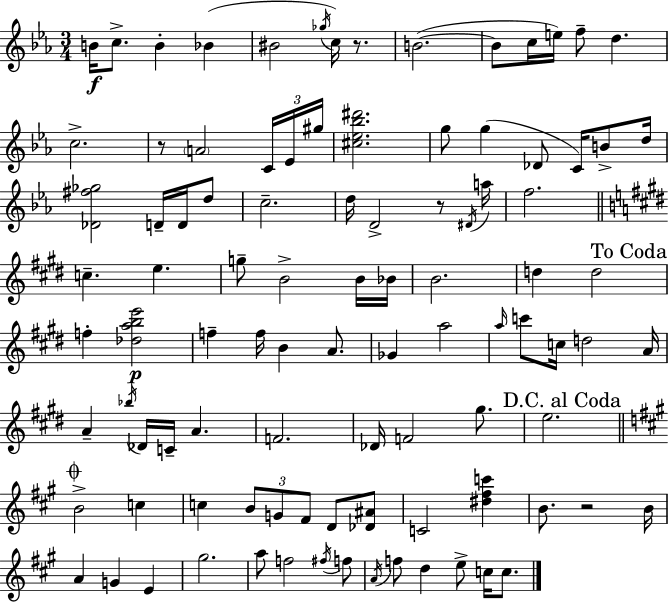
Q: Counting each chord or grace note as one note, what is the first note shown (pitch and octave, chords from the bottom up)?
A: B4